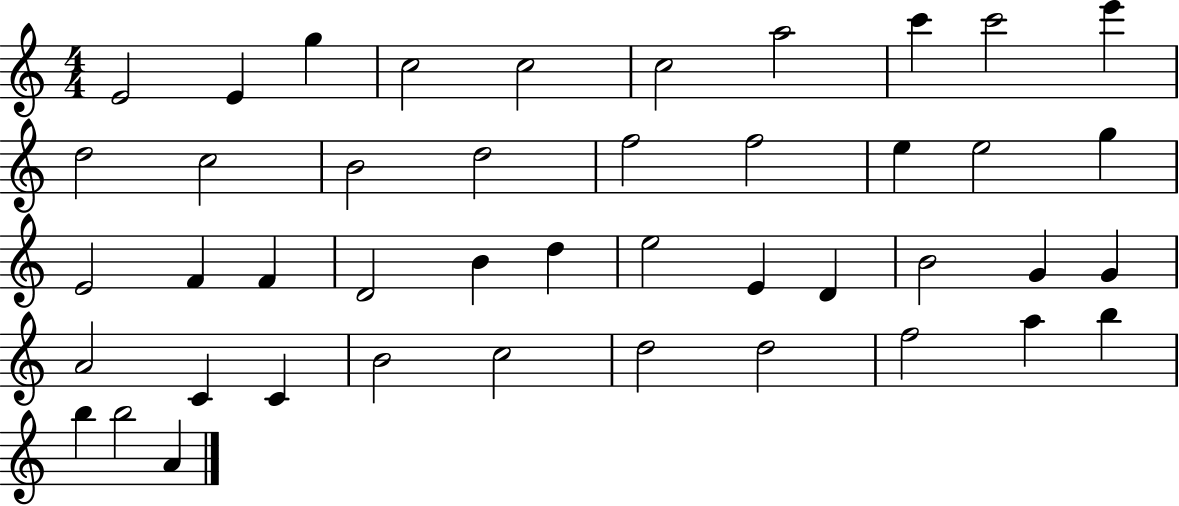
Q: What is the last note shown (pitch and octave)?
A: A4